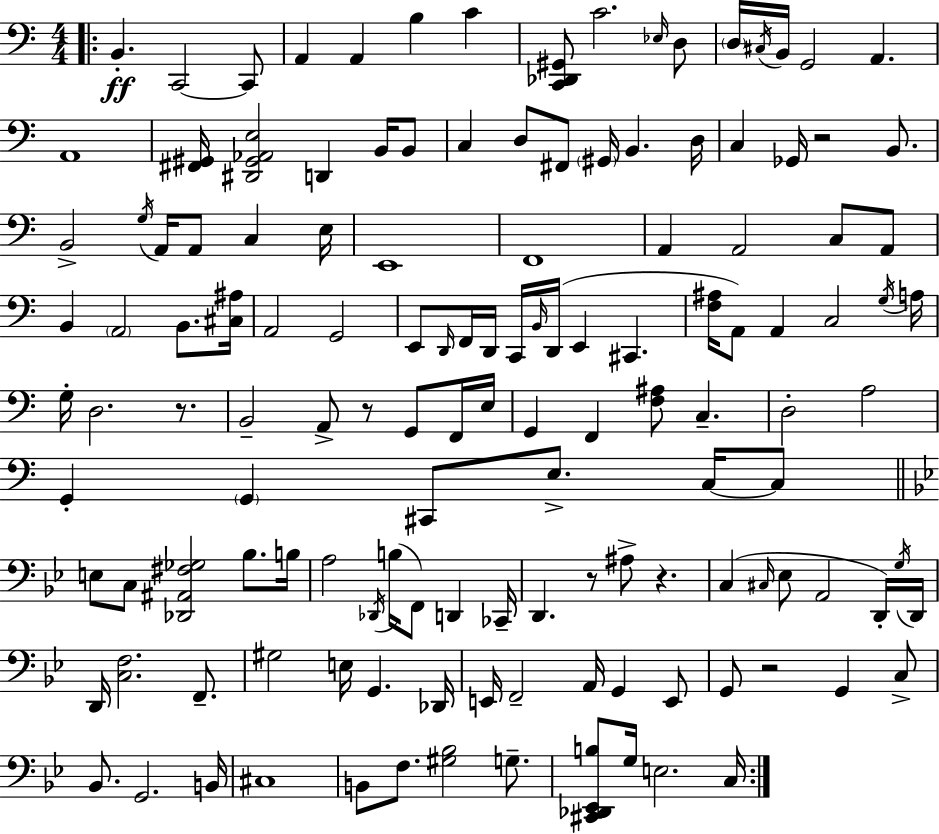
B2/q. C2/h C2/e A2/q A2/q B3/q C4/q [C2,Db2,G#2]/e C4/h. {Eb3/s} D3/e D3/s {C#3/s} B2/s G2/h A2/q. A2/w [F#2,G#2]/s [D#2,G#2,Ab2,E3]/h D2/q B2/s B2/e C3/q D3/e F#2/e G#2/s B2/q. D3/s C3/q Gb2/s R/h B2/e. B2/h {G3/s} A2/s A2/e C3/q E3/s E2/w F2/w A2/q A2/h C3/e A2/e B2/q A2/h B2/e. [C#3,A#3]/s A2/h G2/h E2/e {D2/s} F2/s D2/s C2/s {B2/s} D2/s E2/q C#2/q. [F3,A#3]/s A2/e A2/q C3/h {G3/s} A3/s G3/s D3/h. R/e. B2/h A2/e R/e G2/e F2/s E3/s G2/q F2/q [F3,A#3]/e C3/q. D3/h A3/h G2/q G2/q C#2/e E3/e. C3/s C3/e E3/e C3/e [Db2,A#2,F#3,Gb3]/h Bb3/e. B3/s A3/h {Db2/s} B3/s F2/e D2/q Cb2/s D2/q. R/e A#3/e R/q. C3/q {C#3/s} Eb3/e A2/h D2/s {G3/s} D2/s D2/s [C3,F3]/h. F2/e. G#3/h E3/s G2/q. Db2/s E2/s F2/h A2/s G2/q E2/e G2/e R/h G2/q C3/e Bb2/e. G2/h. B2/s C#3/w B2/e F3/e. [G#3,Bb3]/h G3/e. [C#2,Db2,Eb2,B3]/e G3/s E3/h. C3/s